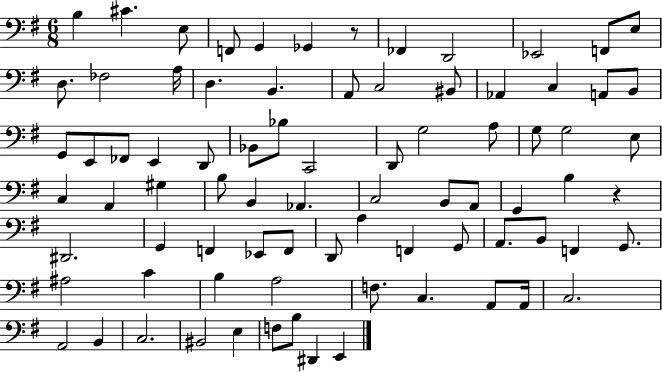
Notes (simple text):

B3/q C#4/q. E3/e F2/e G2/q Gb2/q R/e Fb2/q D2/h Eb2/h F2/e E3/e D3/e. Fb3/h A3/s D3/q. B2/q. A2/e C3/h B#2/e Ab2/q C3/q A2/e B2/e G2/e E2/e Fb2/e E2/q D2/e Bb2/e Bb3/e C2/h D2/e G3/h A3/e G3/e G3/h E3/e C3/q A2/q G#3/q B3/e B2/q Ab2/q. C3/h B2/e A2/e G2/q B3/q R/q D#2/h. G2/q F2/q Eb2/e F2/e D2/e A3/q F2/q G2/e A2/e. B2/e F2/q G2/e. A#3/h C4/q B3/q A3/h F3/e. C3/q. A2/e A2/s C3/h. A2/h B2/q C3/h. B#2/h E3/q F3/e B3/e D#2/q E2/q